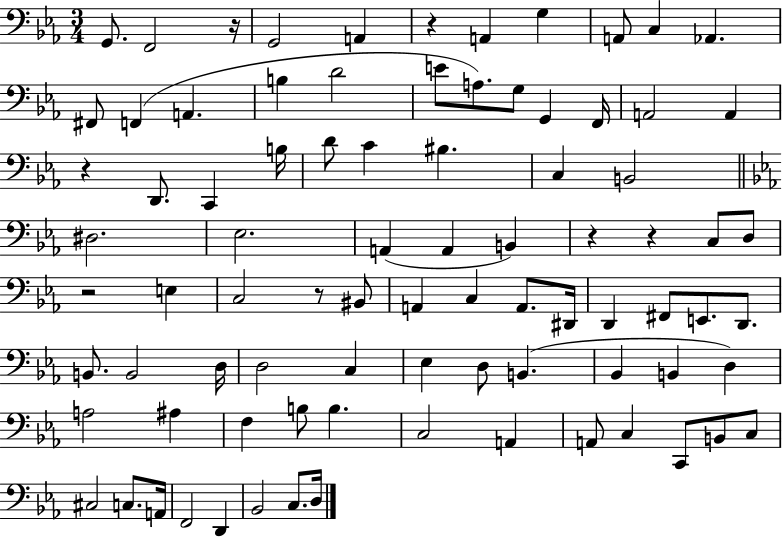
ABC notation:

X:1
T:
M:3/4
L:1/8
K:Eb clef=bass
G,,3/2 F,,4 z/2 | G,,4 =A,,2 | z2 =A,,2 G,2 | =A,, C,2 _A,,3 |
^F,, (=F,,2 =A,,3 | =B,2 D4 | =E =A,3/2) G, G,,2 F,,/2 | =A,,4 =A,,2 |
z2 D,,3/2 C,,2 =B,/2 | D C2 ^B,3 | C,2 =B,,4 ||
K:Cm clef=bass
^D,6 | E,6 | (=A,,2 =A,,2 =B,,2) | z2 z2 C, D, |
z4 =E,2 | C,4 z ^B,, | =A,,2 C,2 =A,,3/2 ^D,,/2 | D,,2 ^F,, =E,,3/2 D,,3/2 |
=B,,3/2 =B,,4 D,/2 | D,4 C,2 | E,2 D, (=B,,3 | B,,2 =B,,2 D,2) |
=A,4 ^A,2 | F,2 =B, =B,3 | C,4 =A,,2 | =A,, C,2 C,, =B,, C, |
^C,4 =C,3/2 =A,,/2 | F,,4 D,,2 | B,,4 C,3/2 D,/2 |]